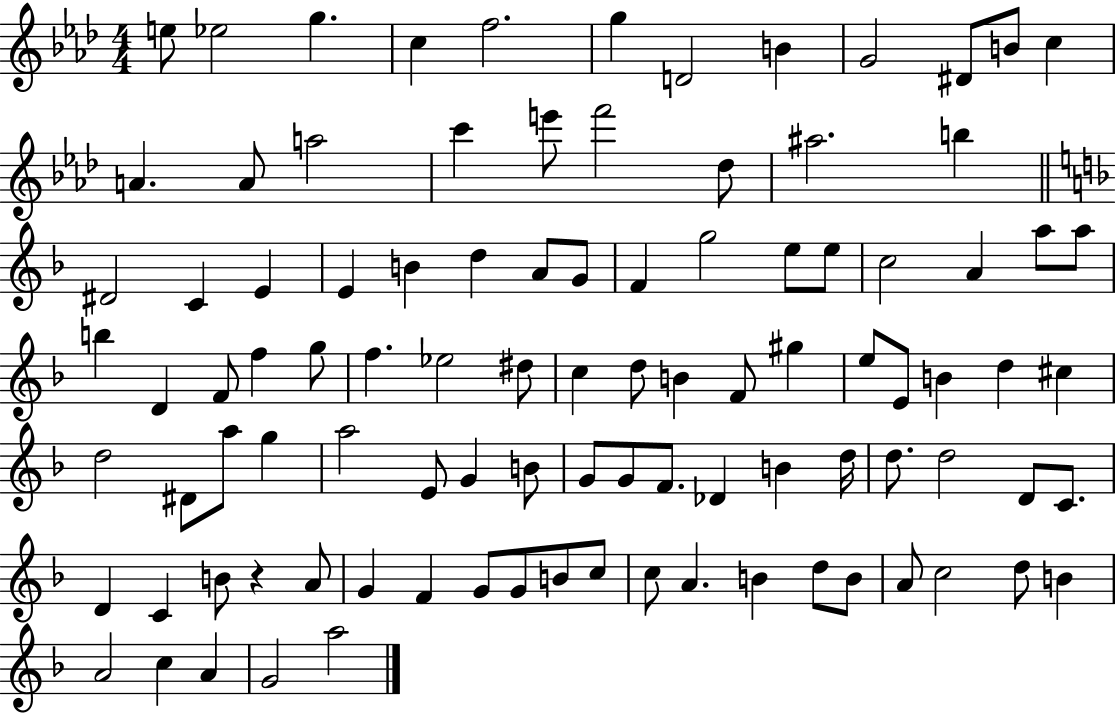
E5/e Eb5/h G5/q. C5/q F5/h. G5/q D4/h B4/q G4/h D#4/e B4/e C5/q A4/q. A4/e A5/h C6/q E6/e F6/h Db5/e A#5/h. B5/q D#4/h C4/q E4/q E4/q B4/q D5/q A4/e G4/e F4/q G5/h E5/e E5/e C5/h A4/q A5/e A5/e B5/q D4/q F4/e F5/q G5/e F5/q. Eb5/h D#5/e C5/q D5/e B4/q F4/e G#5/q E5/e E4/e B4/q D5/q C#5/q D5/h D#4/e A5/e G5/q A5/h E4/e G4/q B4/e G4/e G4/e F4/e. Db4/q B4/q D5/s D5/e. D5/h D4/e C4/e. D4/q C4/q B4/e R/q A4/e G4/q F4/q G4/e G4/e B4/e C5/e C5/e A4/q. B4/q D5/e B4/e A4/e C5/h D5/e B4/q A4/h C5/q A4/q G4/h A5/h